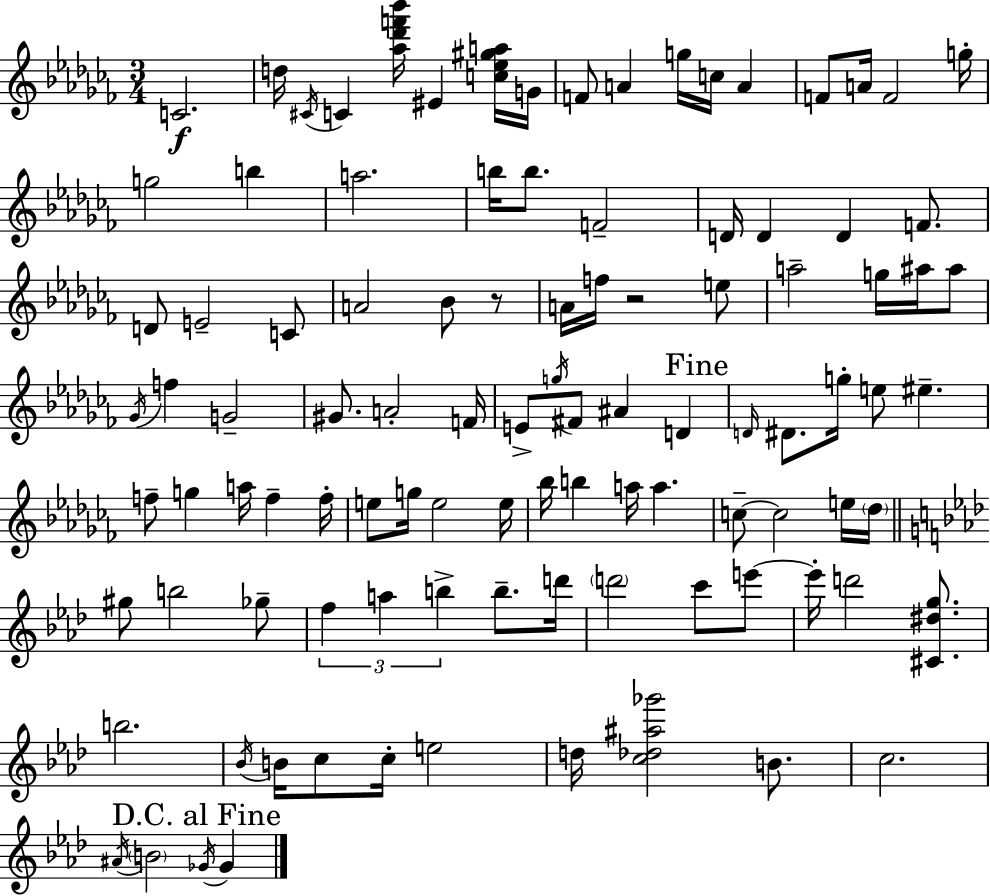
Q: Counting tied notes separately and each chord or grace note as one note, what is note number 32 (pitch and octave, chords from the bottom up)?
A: Bb4